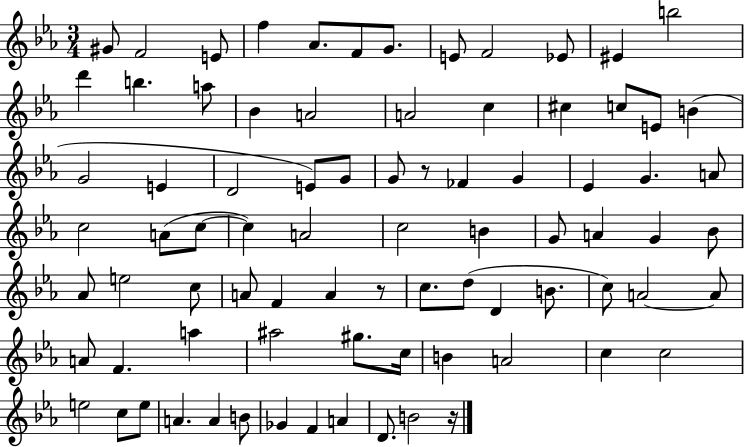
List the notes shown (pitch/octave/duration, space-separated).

G#4/e F4/h E4/e F5/q Ab4/e. F4/e G4/e. E4/e F4/h Eb4/e E#4/q B5/h D6/q B5/q. A5/e Bb4/q A4/h A4/h C5/q C#5/q C5/e E4/e B4/q G4/h E4/q D4/h E4/e G4/e G4/e R/e Fb4/q G4/q Eb4/q G4/q. A4/e C5/h A4/e C5/e C5/q A4/h C5/h B4/q G4/e A4/q G4/q Bb4/e Ab4/e E5/h C5/e A4/e F4/q A4/q R/e C5/e. D5/e D4/q B4/e. C5/e A4/h A4/e A4/e F4/q. A5/q A#5/h G#5/e. C5/s B4/q A4/h C5/q C5/h E5/h C5/e E5/e A4/q. A4/q B4/e Gb4/q F4/q A4/q D4/e. B4/h R/s